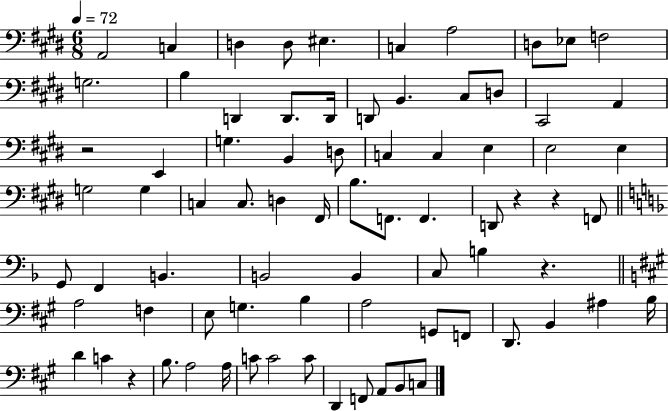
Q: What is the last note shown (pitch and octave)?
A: C3